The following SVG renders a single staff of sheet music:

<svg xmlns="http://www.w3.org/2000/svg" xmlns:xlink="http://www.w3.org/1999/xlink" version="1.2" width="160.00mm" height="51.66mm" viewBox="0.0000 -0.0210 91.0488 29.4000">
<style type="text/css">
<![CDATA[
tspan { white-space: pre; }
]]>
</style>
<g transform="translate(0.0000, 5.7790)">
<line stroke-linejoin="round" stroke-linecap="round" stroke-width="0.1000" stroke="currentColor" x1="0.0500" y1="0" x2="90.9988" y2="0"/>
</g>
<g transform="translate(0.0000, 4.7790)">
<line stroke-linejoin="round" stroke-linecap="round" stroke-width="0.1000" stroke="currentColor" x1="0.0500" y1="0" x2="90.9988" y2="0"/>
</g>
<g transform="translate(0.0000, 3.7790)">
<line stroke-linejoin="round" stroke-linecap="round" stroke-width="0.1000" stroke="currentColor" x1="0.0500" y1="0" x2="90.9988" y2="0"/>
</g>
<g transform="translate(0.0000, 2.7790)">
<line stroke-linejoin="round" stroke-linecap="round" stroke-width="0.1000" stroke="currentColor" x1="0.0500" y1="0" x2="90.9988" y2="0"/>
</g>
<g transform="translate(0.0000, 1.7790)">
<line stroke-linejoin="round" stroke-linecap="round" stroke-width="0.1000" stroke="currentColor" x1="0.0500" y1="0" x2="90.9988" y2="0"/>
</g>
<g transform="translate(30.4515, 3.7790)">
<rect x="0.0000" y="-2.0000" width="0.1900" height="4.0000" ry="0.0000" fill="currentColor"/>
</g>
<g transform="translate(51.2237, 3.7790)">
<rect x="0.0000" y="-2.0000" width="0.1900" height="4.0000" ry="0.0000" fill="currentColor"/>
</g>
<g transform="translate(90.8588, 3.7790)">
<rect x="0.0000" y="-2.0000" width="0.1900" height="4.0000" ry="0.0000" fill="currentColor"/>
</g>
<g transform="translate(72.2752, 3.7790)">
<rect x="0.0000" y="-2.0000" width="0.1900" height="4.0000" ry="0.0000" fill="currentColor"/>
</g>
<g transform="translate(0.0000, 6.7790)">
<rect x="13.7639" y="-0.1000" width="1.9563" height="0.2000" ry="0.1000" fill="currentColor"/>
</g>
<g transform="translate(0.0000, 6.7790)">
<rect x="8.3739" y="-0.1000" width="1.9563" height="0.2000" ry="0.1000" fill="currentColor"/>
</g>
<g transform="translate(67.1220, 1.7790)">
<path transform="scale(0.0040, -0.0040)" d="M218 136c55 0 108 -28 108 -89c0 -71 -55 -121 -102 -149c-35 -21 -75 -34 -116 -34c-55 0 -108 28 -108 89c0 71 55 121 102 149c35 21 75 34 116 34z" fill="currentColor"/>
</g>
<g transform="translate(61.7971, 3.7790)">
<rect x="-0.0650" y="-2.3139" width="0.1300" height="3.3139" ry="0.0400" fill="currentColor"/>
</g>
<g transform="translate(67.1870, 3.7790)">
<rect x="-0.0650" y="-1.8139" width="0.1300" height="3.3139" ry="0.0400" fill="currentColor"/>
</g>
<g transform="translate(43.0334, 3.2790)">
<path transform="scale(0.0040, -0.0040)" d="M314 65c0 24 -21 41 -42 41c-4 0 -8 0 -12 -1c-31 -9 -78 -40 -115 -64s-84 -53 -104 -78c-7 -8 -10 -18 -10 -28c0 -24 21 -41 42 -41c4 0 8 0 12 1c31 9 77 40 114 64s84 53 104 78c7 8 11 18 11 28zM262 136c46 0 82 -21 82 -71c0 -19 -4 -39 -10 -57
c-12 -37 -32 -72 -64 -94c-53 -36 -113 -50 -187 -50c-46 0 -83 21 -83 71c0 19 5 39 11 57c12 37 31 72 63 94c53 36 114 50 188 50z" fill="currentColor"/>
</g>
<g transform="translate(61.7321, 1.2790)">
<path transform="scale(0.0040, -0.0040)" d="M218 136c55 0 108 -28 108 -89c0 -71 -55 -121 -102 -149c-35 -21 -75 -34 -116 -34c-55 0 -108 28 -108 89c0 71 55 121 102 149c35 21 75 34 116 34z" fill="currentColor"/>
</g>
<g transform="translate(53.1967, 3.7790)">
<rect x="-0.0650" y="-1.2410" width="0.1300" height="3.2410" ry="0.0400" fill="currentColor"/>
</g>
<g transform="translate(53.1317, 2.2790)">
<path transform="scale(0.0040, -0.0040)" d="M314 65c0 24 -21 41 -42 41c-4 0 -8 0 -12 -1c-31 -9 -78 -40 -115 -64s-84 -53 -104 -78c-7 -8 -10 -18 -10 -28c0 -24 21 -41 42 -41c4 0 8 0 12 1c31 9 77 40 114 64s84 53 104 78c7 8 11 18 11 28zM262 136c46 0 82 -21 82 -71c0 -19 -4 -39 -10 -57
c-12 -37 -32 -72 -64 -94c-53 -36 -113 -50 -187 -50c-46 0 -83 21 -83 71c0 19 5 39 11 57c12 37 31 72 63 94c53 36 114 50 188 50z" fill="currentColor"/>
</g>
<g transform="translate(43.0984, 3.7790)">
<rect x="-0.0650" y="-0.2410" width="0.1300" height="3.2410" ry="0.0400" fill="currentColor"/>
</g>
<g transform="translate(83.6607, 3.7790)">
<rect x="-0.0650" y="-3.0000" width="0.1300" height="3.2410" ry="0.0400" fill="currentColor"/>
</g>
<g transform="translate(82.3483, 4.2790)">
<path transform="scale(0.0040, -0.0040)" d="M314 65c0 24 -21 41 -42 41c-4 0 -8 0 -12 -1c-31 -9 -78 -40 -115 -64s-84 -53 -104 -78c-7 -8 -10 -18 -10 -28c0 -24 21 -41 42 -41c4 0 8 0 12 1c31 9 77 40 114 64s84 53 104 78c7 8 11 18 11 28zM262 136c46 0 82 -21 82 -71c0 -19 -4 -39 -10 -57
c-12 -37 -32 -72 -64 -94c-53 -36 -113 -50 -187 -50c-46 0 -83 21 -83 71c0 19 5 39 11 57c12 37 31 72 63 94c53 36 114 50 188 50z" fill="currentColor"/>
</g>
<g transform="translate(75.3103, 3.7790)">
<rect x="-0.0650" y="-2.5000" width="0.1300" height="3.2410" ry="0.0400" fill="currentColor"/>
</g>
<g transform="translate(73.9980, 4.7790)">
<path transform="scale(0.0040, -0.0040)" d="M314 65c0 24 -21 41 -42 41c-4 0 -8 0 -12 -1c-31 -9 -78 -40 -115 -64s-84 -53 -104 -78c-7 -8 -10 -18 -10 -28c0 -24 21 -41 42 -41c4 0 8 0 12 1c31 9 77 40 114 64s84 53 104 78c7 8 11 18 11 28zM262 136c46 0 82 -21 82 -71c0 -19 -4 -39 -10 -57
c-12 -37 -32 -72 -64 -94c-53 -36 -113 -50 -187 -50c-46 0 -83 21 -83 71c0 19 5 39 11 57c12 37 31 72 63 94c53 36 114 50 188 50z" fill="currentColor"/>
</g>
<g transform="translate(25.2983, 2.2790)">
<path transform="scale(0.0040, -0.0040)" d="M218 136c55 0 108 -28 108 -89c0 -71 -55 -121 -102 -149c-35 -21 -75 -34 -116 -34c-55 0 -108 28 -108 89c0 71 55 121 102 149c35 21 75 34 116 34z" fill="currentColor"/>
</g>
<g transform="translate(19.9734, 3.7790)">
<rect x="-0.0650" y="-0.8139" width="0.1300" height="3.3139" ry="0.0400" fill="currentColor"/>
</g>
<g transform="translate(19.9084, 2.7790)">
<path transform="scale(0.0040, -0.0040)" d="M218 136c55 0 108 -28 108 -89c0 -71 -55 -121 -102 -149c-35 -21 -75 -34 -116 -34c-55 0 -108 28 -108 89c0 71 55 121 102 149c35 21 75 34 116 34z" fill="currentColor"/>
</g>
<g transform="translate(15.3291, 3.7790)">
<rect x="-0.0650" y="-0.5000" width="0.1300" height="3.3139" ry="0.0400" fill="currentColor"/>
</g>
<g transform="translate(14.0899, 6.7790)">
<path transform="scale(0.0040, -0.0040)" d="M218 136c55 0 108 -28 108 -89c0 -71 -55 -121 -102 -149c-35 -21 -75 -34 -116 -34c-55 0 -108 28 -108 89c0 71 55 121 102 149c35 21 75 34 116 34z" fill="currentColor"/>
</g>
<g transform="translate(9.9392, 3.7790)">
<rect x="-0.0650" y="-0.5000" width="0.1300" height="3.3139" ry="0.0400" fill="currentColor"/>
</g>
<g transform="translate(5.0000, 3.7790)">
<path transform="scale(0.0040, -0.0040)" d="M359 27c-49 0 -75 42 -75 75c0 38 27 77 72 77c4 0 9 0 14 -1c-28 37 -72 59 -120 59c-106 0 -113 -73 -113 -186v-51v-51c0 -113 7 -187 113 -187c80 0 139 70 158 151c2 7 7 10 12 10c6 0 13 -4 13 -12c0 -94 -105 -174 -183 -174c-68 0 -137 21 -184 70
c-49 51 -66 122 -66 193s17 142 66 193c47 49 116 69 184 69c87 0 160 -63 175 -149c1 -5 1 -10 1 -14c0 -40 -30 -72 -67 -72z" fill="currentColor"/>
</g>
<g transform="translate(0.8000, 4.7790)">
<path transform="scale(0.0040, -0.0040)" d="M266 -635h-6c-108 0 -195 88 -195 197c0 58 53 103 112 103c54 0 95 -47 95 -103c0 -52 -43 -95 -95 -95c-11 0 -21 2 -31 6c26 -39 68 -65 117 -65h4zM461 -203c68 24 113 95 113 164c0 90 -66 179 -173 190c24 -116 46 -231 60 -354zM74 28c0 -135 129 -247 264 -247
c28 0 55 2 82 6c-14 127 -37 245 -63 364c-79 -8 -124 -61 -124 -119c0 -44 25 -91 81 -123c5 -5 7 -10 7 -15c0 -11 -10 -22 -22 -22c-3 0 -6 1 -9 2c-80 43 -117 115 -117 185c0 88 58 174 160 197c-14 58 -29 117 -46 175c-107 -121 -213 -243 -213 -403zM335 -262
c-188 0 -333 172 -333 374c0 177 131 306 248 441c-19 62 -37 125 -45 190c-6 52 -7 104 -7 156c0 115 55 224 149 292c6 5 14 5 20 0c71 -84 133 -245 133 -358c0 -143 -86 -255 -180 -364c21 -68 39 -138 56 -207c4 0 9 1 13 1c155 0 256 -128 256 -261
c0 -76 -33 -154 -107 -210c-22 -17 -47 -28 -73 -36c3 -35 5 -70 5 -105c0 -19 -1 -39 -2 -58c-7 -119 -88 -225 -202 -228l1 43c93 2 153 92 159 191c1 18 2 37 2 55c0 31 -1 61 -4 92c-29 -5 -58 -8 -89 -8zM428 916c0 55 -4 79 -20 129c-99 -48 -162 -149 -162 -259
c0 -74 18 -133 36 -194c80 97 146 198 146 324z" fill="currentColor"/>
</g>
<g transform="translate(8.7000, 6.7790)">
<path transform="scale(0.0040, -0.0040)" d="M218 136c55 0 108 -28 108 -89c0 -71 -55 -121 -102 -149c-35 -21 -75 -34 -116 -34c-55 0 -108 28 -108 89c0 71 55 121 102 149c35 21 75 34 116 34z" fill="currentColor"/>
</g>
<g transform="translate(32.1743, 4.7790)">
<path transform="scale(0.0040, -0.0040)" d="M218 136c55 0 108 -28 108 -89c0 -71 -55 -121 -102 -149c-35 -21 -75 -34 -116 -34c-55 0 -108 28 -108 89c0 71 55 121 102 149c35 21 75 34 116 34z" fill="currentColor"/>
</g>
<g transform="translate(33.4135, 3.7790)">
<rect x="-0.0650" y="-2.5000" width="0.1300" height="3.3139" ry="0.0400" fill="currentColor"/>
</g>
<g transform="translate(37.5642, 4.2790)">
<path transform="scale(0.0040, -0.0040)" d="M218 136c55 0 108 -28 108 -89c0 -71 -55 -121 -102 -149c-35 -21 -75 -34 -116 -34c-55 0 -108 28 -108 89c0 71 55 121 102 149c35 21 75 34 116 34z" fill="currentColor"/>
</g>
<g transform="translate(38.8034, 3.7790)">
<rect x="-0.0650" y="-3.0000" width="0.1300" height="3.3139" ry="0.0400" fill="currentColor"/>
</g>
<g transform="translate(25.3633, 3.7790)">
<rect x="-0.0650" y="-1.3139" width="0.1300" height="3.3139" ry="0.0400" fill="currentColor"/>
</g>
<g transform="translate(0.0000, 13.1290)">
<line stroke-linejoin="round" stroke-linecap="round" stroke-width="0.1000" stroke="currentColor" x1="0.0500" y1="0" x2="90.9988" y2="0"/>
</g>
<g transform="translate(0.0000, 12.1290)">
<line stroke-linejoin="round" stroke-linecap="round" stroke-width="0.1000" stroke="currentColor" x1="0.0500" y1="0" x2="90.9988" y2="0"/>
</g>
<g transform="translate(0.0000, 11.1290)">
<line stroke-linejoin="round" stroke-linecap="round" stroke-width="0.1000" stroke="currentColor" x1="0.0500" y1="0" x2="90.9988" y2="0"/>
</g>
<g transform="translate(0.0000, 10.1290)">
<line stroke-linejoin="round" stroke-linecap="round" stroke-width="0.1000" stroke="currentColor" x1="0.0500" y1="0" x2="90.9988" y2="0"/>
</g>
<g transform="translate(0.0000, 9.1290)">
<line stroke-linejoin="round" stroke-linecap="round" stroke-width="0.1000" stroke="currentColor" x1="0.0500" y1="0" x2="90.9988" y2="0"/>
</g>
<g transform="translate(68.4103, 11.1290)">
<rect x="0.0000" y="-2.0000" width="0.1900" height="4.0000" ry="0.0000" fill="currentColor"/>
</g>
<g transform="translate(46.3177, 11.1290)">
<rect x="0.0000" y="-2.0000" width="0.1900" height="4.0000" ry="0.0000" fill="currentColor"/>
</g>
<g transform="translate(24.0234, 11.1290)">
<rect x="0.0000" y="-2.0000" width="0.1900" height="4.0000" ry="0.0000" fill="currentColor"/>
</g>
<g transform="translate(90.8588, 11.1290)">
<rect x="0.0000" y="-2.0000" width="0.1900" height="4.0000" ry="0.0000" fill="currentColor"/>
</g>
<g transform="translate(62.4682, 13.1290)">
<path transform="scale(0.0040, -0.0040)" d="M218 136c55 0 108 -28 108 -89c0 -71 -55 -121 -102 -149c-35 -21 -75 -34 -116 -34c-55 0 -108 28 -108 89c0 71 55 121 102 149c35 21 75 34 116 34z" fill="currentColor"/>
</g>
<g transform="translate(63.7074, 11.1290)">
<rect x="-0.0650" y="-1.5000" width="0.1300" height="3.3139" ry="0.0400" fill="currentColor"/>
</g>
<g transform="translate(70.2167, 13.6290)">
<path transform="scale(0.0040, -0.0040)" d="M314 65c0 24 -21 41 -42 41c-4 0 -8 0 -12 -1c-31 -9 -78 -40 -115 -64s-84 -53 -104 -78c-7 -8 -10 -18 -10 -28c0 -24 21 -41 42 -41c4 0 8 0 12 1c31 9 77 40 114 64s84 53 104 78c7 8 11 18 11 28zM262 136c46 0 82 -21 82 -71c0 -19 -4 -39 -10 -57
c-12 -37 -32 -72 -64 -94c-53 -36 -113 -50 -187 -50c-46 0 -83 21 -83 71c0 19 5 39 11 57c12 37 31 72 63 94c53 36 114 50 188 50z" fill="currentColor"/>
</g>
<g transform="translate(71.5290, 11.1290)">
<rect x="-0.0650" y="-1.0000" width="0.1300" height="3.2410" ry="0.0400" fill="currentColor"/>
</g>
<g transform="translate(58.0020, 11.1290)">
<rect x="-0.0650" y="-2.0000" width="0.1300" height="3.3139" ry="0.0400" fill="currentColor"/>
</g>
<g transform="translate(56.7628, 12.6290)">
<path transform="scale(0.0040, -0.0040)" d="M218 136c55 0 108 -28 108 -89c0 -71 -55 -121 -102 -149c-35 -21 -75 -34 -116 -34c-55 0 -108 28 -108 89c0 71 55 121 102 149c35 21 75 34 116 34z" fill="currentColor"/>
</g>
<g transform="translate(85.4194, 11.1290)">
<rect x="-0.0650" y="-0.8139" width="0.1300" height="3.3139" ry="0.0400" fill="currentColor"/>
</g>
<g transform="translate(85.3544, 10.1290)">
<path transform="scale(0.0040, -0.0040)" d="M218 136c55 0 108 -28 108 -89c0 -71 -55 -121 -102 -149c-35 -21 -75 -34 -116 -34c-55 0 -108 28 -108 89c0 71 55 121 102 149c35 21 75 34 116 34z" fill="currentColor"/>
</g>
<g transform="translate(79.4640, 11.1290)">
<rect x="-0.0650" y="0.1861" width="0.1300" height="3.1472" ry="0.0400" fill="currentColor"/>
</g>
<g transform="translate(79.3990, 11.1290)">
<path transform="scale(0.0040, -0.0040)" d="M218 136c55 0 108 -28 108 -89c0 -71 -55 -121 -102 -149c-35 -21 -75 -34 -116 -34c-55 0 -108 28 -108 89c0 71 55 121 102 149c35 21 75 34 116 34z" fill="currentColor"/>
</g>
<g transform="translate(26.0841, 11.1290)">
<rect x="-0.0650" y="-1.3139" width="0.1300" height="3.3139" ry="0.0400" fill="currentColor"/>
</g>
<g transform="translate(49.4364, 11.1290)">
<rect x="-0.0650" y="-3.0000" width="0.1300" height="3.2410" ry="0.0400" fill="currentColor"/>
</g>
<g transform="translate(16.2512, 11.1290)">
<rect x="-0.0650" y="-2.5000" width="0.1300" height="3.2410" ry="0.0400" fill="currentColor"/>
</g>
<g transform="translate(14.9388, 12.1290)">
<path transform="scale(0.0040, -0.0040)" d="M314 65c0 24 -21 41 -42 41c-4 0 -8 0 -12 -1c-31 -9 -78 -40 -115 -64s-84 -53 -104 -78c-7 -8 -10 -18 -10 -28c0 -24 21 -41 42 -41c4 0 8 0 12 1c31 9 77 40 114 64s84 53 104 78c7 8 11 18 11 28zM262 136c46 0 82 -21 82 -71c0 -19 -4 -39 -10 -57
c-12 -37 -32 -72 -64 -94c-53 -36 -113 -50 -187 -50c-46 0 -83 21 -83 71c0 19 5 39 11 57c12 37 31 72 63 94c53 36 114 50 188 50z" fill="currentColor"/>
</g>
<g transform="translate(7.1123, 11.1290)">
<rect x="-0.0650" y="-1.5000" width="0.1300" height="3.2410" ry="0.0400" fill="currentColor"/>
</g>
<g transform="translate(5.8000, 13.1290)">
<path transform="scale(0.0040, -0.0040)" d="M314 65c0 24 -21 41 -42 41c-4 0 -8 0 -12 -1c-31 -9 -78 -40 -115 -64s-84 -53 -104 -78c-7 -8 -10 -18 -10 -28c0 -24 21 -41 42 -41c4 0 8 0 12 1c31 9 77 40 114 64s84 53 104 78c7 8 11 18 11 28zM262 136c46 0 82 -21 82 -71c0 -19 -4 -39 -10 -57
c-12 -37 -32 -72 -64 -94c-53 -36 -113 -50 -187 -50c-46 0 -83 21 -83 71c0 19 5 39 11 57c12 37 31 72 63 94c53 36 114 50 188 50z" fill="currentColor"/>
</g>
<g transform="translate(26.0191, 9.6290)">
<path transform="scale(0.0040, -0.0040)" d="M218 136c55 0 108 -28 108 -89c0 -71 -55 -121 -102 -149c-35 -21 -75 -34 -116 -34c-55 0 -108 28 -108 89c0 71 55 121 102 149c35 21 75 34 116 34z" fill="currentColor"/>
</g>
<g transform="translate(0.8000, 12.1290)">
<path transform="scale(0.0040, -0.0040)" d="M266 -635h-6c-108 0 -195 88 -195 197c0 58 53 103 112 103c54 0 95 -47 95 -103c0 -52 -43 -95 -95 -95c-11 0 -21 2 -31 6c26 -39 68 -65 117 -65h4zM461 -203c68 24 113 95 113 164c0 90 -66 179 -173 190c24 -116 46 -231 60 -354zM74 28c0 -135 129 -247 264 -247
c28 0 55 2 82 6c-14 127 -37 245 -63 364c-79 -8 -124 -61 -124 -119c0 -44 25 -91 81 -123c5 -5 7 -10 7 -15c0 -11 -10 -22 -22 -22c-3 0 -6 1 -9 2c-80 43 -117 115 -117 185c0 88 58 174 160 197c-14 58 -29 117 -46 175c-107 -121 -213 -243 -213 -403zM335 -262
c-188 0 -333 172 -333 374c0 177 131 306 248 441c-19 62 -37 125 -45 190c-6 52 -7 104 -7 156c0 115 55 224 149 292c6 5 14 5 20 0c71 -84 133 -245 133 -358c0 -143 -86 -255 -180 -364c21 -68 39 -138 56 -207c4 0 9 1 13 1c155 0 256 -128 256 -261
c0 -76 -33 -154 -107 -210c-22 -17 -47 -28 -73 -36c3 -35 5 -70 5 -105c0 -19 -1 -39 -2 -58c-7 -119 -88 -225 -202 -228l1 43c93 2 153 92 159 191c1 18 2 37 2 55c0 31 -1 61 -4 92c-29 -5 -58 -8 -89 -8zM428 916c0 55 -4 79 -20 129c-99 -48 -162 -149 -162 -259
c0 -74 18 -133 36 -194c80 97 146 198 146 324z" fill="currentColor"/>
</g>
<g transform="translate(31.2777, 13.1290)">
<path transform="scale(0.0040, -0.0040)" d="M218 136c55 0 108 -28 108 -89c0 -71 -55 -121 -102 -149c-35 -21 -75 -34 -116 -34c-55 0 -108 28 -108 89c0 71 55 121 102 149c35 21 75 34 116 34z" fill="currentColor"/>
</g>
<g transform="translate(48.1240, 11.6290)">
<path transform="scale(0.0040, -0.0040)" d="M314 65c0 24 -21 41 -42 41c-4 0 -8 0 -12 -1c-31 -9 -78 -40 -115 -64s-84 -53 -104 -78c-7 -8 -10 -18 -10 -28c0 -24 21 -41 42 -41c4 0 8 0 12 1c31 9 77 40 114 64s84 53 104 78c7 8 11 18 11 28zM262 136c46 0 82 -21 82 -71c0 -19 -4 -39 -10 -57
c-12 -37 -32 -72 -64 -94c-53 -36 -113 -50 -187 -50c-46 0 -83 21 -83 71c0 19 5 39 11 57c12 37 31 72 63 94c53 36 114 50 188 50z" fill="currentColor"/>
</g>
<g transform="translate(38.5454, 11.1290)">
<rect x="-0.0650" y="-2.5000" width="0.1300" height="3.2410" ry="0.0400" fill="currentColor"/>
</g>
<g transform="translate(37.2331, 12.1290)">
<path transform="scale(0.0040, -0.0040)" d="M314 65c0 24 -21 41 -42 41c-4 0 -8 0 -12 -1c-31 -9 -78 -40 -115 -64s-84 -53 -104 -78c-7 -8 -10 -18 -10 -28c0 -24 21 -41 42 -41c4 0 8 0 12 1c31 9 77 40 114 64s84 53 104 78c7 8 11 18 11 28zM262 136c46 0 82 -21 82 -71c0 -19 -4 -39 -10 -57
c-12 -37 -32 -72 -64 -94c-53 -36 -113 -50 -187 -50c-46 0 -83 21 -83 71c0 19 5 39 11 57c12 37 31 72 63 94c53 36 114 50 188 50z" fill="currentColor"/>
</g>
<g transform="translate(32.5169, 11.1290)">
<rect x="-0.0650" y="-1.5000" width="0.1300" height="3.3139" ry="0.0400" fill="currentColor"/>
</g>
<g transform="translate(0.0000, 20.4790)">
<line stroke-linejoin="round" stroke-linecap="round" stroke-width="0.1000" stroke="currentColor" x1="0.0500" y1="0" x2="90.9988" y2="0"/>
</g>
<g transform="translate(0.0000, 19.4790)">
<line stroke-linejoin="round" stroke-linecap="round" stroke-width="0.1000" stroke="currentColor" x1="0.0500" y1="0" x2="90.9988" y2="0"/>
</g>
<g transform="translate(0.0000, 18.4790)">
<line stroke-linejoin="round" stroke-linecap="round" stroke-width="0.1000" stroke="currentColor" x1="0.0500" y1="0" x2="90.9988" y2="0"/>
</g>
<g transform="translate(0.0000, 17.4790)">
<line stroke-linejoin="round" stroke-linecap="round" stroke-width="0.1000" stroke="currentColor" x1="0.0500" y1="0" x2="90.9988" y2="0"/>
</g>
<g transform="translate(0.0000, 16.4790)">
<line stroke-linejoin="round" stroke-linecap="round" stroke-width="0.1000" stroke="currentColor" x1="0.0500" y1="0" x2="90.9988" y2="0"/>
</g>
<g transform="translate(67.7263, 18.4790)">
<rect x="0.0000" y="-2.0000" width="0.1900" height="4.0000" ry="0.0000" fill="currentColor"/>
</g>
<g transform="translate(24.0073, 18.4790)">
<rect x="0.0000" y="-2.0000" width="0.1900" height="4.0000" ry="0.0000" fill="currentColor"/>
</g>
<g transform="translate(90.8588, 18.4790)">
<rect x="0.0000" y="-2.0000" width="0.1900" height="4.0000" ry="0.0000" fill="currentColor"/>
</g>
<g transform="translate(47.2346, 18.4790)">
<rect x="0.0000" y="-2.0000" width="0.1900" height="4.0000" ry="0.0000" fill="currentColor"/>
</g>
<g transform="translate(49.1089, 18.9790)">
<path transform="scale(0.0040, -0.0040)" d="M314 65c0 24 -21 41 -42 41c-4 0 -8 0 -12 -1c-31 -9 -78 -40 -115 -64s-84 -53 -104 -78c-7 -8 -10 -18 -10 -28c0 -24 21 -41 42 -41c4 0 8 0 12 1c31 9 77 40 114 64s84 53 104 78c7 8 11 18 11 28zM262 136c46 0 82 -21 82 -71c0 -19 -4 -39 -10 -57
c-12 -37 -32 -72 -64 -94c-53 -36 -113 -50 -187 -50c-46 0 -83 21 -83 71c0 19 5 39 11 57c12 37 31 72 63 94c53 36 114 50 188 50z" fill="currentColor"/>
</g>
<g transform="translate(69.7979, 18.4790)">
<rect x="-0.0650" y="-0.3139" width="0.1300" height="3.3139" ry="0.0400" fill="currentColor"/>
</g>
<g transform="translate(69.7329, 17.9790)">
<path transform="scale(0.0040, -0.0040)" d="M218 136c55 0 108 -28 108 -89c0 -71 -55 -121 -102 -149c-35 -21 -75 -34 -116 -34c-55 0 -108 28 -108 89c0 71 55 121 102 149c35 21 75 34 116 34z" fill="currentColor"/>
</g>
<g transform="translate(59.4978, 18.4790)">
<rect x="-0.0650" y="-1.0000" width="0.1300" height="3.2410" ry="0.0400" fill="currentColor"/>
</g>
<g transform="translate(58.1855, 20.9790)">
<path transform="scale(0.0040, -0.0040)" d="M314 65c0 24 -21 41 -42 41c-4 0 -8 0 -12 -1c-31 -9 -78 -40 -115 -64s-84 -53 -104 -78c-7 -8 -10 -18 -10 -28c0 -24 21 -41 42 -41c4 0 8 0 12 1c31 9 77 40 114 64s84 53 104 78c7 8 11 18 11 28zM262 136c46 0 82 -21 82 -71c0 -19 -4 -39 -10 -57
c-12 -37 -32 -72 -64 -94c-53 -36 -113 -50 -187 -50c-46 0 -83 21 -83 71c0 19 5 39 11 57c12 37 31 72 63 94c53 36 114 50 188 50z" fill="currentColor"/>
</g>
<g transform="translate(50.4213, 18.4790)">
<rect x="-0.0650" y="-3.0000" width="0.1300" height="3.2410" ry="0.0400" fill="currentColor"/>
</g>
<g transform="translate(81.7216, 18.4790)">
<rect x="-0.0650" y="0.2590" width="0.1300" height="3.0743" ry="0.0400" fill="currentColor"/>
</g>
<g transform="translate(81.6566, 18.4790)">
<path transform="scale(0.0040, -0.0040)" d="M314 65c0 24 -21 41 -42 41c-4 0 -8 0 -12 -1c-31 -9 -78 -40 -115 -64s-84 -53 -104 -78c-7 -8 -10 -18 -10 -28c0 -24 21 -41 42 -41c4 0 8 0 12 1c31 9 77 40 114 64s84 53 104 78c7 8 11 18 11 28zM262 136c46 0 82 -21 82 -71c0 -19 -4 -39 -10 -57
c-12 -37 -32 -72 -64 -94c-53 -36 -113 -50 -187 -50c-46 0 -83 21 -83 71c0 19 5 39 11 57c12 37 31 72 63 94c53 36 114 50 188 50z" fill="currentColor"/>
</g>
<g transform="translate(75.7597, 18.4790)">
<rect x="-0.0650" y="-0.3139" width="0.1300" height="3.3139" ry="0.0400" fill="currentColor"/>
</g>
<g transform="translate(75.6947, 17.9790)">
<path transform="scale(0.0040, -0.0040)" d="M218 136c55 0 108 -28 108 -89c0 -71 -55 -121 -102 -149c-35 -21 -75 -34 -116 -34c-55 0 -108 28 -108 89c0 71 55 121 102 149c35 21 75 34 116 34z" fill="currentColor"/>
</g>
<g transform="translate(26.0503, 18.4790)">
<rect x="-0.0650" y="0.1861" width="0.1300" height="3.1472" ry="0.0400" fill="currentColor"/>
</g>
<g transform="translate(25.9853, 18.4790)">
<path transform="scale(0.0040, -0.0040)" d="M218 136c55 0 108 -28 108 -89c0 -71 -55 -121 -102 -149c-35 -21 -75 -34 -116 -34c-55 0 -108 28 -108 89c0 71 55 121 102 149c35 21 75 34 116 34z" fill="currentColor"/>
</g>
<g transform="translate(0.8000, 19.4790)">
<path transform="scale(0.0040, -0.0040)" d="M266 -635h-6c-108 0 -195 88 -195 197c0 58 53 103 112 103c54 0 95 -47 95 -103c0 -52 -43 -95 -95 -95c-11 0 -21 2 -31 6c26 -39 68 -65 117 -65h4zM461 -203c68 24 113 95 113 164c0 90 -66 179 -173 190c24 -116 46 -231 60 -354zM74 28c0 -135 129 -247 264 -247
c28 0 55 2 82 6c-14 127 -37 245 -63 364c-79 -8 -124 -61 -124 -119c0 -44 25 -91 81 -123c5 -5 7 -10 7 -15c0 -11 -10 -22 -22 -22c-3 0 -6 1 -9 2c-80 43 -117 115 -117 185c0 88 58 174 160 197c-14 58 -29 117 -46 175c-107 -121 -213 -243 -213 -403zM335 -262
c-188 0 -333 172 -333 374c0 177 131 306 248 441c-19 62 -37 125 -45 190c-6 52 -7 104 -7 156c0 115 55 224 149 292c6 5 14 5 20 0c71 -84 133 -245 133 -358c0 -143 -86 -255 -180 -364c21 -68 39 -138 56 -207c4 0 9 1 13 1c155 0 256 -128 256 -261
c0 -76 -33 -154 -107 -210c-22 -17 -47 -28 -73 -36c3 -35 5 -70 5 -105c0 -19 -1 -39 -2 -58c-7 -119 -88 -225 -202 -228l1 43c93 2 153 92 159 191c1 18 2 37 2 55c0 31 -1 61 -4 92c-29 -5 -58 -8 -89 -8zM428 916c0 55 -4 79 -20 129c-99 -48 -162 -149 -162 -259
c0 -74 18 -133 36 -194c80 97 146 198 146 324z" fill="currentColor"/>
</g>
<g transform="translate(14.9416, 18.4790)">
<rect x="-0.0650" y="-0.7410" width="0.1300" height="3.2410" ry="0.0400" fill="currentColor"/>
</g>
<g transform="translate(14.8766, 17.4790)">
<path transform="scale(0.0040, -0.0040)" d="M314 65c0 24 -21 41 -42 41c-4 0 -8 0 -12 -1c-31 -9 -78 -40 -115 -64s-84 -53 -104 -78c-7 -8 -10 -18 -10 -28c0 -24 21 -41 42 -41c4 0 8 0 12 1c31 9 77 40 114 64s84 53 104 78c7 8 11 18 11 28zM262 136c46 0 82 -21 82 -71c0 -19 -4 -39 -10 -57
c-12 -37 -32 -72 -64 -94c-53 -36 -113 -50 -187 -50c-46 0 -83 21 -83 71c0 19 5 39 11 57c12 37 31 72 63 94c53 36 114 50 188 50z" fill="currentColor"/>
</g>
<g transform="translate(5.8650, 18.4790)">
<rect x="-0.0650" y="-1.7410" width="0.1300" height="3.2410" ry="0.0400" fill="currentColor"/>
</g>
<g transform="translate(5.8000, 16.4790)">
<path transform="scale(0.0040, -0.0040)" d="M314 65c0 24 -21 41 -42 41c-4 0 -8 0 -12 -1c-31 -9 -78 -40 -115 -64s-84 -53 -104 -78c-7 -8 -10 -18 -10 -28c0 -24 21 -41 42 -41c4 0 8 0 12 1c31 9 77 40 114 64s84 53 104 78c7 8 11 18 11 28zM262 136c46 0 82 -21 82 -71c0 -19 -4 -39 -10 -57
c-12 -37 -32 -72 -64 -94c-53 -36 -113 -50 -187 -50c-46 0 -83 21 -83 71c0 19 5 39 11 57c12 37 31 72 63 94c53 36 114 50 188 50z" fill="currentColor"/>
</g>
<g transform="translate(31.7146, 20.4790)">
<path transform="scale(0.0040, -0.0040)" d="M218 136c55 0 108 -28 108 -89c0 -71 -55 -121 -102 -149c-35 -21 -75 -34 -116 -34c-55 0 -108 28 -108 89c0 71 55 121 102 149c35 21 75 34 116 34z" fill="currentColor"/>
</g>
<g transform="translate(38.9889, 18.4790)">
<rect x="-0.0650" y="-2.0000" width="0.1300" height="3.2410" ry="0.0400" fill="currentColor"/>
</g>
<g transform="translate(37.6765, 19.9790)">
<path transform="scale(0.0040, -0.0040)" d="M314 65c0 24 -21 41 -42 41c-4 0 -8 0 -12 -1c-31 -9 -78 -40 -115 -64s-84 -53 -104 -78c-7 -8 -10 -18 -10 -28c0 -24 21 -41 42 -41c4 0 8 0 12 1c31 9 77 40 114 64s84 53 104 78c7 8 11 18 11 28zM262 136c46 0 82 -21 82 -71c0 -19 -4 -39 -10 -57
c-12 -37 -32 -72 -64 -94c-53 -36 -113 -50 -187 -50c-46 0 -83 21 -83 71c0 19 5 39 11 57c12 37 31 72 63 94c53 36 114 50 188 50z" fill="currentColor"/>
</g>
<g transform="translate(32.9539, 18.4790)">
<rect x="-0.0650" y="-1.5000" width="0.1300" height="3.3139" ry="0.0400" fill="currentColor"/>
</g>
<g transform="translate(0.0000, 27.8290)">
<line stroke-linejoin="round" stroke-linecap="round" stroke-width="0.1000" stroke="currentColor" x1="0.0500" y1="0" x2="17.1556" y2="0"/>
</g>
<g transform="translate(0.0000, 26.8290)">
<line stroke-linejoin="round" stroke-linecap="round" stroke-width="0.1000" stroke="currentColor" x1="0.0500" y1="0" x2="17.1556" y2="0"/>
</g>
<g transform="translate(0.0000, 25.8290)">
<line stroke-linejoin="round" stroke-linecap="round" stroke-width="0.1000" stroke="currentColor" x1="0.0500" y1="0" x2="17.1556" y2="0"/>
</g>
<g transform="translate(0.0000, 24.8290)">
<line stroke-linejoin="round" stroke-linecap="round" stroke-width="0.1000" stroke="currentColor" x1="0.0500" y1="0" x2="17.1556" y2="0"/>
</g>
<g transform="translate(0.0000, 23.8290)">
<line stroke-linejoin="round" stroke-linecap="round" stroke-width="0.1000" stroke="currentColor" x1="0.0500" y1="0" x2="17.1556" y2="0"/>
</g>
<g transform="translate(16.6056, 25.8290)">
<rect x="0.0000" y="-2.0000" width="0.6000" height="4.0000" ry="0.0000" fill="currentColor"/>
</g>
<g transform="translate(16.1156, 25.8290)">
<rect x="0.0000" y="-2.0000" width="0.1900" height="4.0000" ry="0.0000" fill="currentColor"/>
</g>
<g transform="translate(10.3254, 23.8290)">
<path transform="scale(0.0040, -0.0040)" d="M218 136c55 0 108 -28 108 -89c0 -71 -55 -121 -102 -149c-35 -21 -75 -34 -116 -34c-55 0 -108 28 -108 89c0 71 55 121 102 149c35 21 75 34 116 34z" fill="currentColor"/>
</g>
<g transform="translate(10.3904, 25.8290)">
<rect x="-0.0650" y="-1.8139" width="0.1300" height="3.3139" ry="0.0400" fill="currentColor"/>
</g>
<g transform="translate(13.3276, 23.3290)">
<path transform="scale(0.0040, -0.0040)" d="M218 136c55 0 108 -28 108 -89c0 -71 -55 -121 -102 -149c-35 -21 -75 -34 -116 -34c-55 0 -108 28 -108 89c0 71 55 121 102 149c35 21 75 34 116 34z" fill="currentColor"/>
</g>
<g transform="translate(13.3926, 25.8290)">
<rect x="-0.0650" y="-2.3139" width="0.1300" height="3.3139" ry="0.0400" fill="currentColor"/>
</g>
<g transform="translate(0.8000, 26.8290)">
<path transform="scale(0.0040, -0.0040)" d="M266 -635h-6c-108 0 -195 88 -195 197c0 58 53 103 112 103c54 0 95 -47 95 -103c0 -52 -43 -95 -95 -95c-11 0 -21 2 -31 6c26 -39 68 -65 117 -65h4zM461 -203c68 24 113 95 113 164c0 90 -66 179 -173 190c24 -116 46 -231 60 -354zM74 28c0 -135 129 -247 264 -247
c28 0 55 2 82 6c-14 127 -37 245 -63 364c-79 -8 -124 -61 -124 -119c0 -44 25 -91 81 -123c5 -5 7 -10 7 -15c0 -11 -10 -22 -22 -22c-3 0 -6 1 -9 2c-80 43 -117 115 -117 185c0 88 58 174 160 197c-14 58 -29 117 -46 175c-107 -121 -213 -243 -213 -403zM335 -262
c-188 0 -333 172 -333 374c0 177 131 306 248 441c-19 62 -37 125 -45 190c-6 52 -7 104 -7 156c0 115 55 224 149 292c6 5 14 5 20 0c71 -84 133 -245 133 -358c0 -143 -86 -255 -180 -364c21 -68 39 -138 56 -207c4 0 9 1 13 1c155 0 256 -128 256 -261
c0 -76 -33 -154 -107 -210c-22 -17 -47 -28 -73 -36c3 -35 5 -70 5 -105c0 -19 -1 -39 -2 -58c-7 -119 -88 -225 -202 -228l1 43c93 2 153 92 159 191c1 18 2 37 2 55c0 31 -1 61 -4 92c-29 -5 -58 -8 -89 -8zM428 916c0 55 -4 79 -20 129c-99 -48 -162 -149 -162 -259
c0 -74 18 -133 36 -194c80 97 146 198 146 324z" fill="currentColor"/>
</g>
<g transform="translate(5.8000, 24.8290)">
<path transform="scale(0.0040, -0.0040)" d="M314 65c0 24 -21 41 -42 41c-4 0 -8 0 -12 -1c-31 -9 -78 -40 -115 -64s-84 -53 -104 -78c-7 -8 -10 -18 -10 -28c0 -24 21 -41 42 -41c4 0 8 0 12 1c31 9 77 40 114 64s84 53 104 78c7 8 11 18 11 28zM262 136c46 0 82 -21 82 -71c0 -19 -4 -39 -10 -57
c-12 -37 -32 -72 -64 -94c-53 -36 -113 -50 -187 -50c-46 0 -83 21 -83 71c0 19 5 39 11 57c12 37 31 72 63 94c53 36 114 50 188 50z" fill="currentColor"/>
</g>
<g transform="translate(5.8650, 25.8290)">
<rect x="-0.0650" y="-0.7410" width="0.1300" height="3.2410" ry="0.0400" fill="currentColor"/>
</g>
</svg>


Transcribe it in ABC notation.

X:1
T:
M:C
L:1/8
K:C
C2 C2 d2 e2 | G2 A2 c4 | e4 g2 f2 | G4 A4 |
E4 G4 | e2 E2 G4 | A4 F2 E2 | D4 B2 d2 |
f4 d4 | B2 E2 F4 | A4 D4 | c2 c2 B4 |
d4 f2 g2 |]